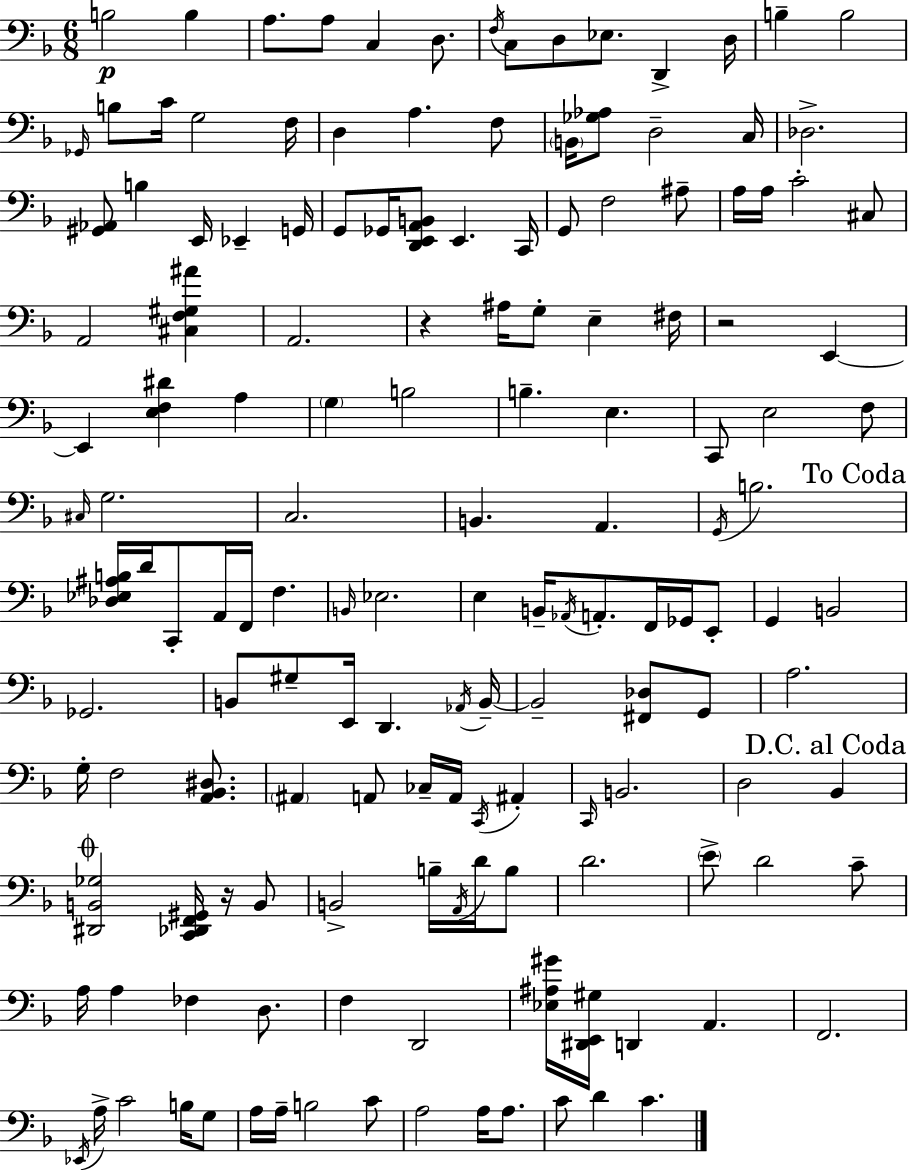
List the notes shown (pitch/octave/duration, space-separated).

B3/h B3/q A3/e. A3/e C3/q D3/e. {F3/s} C3/e D3/e Eb3/e. D2/q D3/s B3/q B3/h {Gb2/s} B3/e C4/s G3/h F3/s D3/q A3/q. F3/e B2/s [Gb3,Ab3]/e D3/h C3/s Db3/h. [G#2,Ab2]/e B3/q E2/s Eb2/q G2/s G2/e Gb2/s [D2,E2,A2,B2]/e E2/q. C2/s G2/e F3/h A#3/e A3/s A3/s C4/h C#3/e A2/h [C#3,F3,G#3,A#4]/q A2/h. R/q A#3/s G3/e E3/q F#3/s R/h E2/q E2/q [E3,F3,D#4]/q A3/q G3/q B3/h B3/q. E3/q. C2/e E3/h F3/e {C#3/s} G3/h. C3/h. B2/q. A2/q. {G2/s} B3/h. [Db3,Eb3,A#3,B3]/s D4/s C2/e A2/s F2/s F3/q. {B2/s} Eb3/h. E3/q B2/s {Ab2/s} A2/e. F2/s Gb2/s E2/e G2/q B2/h Gb2/h. B2/e G#3/e E2/s D2/q. {Ab2/s} B2/s B2/h [F#2,Db3]/e G2/e A3/h. G3/s F3/h [A2,Bb2,D#3]/e. A#2/q A2/e Cb3/s A2/s {C2/s} A#2/q {C2/s} B2/h. D3/h Bb2/q [D#2,B2,Gb3]/h [C2,Db2,F2,G#2]/s R/s B2/e B2/h B3/s {A2/s} D4/s B3/e D4/h. E4/e D4/h C4/e A3/s A3/q Fb3/q D3/e. F3/q D2/h [Eb3,A#3,G#4]/s [D#2,E2,G#3]/s D2/q A2/q. F2/h. {Eb2/s} A3/s C4/h B3/s G3/e A3/s A3/s B3/h C4/e A3/h A3/s A3/e. C4/e D4/q C4/q.